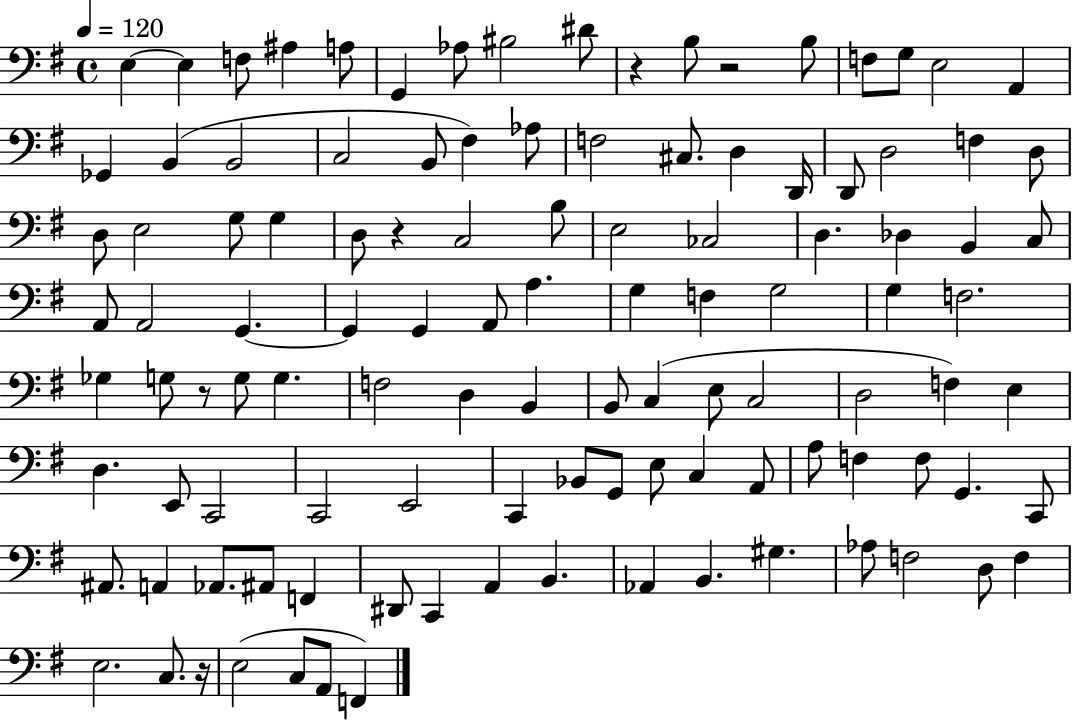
X:1
T:
M:C
L:1/8
Q:1/4=120
K:G clef=bass
E,2- E,2 =F, ^A,2 =A, | G,,2 _A, ^B,4 ^D | z2 B, z4 B, | =F, G, E,4 A,,2 |
_G,,2 (B,,2 B,,4 | C,4 B,, F,2) _A, | =F,4 ^C,3/2 D,2 D,,/2 | D,, D,4 =F,2 D, |
D, E,4 G, G,2 | D, z2 C,4 B, | E,4 _C,4 | D,3 _D,2 B,,2 C, |
A,, A,,4 G,,3- | G,,2 G,,2 A,, A,3 | G,2 =F,2 G,4 | G,2 =F,6 |
_G,2 =G, z =G, =G,3 | =F,4 D,2 B,,2 | B,, (C,2 E, C,4 | D,4 =F,2) E,2 |
D,3 E,, C,,4 | C,,4 E,,4 | C,,2 _B,, G,, E, C,2 A,, | A, =F,2 =F, G,,3 C,, |
^A,,3/2 =A,,2 _A,,3/2 ^A,, =F,,2 | ^D,, C,,2 A,,2 B,,3 | _A,,2 B,,3 ^G,3 | _A, =F,4 D, =F,2 |
E,6 C,3/2 z/2 | (E,4 C, A,, =F,,2) |]